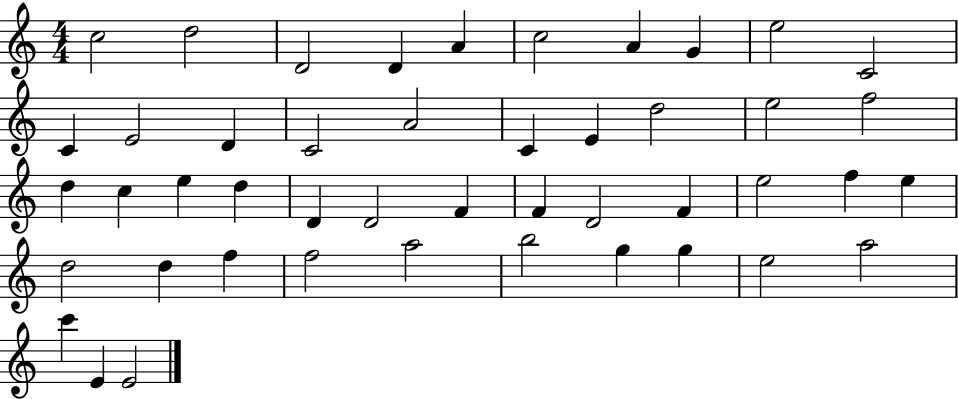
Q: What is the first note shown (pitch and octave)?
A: C5